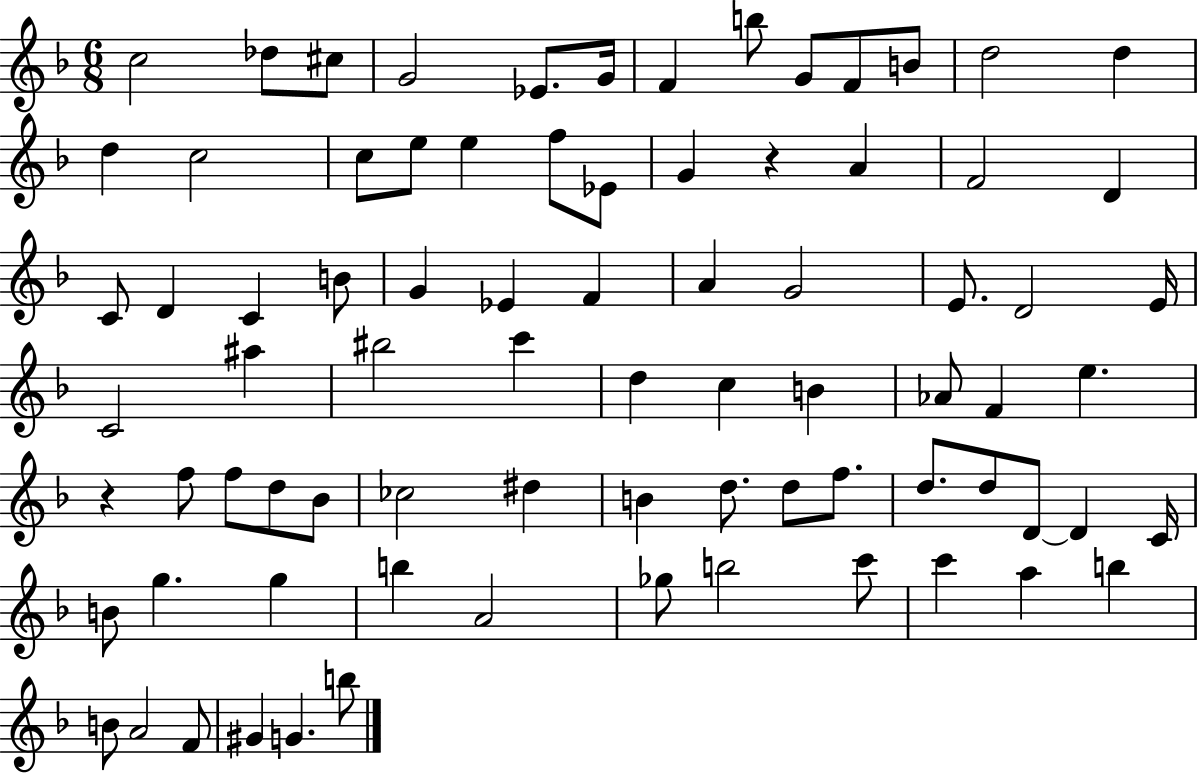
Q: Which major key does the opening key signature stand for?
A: F major